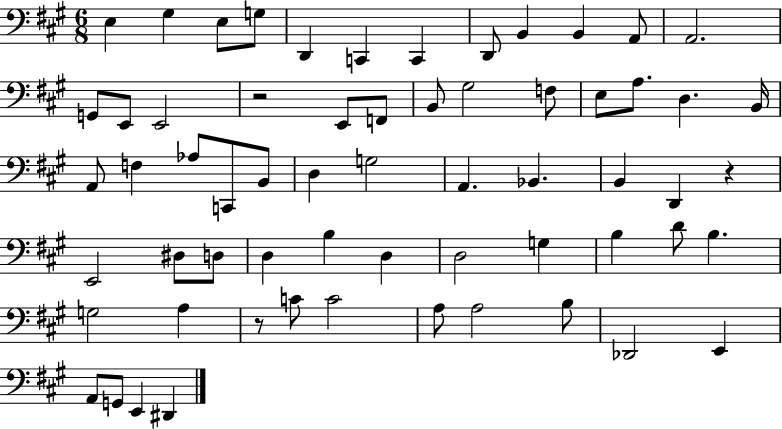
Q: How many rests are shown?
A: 3